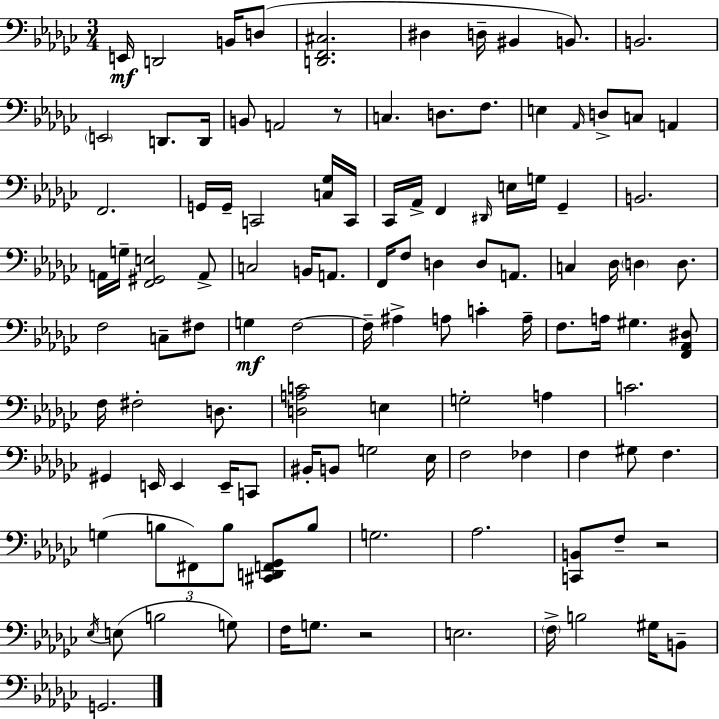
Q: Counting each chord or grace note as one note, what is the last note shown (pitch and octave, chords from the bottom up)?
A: G2